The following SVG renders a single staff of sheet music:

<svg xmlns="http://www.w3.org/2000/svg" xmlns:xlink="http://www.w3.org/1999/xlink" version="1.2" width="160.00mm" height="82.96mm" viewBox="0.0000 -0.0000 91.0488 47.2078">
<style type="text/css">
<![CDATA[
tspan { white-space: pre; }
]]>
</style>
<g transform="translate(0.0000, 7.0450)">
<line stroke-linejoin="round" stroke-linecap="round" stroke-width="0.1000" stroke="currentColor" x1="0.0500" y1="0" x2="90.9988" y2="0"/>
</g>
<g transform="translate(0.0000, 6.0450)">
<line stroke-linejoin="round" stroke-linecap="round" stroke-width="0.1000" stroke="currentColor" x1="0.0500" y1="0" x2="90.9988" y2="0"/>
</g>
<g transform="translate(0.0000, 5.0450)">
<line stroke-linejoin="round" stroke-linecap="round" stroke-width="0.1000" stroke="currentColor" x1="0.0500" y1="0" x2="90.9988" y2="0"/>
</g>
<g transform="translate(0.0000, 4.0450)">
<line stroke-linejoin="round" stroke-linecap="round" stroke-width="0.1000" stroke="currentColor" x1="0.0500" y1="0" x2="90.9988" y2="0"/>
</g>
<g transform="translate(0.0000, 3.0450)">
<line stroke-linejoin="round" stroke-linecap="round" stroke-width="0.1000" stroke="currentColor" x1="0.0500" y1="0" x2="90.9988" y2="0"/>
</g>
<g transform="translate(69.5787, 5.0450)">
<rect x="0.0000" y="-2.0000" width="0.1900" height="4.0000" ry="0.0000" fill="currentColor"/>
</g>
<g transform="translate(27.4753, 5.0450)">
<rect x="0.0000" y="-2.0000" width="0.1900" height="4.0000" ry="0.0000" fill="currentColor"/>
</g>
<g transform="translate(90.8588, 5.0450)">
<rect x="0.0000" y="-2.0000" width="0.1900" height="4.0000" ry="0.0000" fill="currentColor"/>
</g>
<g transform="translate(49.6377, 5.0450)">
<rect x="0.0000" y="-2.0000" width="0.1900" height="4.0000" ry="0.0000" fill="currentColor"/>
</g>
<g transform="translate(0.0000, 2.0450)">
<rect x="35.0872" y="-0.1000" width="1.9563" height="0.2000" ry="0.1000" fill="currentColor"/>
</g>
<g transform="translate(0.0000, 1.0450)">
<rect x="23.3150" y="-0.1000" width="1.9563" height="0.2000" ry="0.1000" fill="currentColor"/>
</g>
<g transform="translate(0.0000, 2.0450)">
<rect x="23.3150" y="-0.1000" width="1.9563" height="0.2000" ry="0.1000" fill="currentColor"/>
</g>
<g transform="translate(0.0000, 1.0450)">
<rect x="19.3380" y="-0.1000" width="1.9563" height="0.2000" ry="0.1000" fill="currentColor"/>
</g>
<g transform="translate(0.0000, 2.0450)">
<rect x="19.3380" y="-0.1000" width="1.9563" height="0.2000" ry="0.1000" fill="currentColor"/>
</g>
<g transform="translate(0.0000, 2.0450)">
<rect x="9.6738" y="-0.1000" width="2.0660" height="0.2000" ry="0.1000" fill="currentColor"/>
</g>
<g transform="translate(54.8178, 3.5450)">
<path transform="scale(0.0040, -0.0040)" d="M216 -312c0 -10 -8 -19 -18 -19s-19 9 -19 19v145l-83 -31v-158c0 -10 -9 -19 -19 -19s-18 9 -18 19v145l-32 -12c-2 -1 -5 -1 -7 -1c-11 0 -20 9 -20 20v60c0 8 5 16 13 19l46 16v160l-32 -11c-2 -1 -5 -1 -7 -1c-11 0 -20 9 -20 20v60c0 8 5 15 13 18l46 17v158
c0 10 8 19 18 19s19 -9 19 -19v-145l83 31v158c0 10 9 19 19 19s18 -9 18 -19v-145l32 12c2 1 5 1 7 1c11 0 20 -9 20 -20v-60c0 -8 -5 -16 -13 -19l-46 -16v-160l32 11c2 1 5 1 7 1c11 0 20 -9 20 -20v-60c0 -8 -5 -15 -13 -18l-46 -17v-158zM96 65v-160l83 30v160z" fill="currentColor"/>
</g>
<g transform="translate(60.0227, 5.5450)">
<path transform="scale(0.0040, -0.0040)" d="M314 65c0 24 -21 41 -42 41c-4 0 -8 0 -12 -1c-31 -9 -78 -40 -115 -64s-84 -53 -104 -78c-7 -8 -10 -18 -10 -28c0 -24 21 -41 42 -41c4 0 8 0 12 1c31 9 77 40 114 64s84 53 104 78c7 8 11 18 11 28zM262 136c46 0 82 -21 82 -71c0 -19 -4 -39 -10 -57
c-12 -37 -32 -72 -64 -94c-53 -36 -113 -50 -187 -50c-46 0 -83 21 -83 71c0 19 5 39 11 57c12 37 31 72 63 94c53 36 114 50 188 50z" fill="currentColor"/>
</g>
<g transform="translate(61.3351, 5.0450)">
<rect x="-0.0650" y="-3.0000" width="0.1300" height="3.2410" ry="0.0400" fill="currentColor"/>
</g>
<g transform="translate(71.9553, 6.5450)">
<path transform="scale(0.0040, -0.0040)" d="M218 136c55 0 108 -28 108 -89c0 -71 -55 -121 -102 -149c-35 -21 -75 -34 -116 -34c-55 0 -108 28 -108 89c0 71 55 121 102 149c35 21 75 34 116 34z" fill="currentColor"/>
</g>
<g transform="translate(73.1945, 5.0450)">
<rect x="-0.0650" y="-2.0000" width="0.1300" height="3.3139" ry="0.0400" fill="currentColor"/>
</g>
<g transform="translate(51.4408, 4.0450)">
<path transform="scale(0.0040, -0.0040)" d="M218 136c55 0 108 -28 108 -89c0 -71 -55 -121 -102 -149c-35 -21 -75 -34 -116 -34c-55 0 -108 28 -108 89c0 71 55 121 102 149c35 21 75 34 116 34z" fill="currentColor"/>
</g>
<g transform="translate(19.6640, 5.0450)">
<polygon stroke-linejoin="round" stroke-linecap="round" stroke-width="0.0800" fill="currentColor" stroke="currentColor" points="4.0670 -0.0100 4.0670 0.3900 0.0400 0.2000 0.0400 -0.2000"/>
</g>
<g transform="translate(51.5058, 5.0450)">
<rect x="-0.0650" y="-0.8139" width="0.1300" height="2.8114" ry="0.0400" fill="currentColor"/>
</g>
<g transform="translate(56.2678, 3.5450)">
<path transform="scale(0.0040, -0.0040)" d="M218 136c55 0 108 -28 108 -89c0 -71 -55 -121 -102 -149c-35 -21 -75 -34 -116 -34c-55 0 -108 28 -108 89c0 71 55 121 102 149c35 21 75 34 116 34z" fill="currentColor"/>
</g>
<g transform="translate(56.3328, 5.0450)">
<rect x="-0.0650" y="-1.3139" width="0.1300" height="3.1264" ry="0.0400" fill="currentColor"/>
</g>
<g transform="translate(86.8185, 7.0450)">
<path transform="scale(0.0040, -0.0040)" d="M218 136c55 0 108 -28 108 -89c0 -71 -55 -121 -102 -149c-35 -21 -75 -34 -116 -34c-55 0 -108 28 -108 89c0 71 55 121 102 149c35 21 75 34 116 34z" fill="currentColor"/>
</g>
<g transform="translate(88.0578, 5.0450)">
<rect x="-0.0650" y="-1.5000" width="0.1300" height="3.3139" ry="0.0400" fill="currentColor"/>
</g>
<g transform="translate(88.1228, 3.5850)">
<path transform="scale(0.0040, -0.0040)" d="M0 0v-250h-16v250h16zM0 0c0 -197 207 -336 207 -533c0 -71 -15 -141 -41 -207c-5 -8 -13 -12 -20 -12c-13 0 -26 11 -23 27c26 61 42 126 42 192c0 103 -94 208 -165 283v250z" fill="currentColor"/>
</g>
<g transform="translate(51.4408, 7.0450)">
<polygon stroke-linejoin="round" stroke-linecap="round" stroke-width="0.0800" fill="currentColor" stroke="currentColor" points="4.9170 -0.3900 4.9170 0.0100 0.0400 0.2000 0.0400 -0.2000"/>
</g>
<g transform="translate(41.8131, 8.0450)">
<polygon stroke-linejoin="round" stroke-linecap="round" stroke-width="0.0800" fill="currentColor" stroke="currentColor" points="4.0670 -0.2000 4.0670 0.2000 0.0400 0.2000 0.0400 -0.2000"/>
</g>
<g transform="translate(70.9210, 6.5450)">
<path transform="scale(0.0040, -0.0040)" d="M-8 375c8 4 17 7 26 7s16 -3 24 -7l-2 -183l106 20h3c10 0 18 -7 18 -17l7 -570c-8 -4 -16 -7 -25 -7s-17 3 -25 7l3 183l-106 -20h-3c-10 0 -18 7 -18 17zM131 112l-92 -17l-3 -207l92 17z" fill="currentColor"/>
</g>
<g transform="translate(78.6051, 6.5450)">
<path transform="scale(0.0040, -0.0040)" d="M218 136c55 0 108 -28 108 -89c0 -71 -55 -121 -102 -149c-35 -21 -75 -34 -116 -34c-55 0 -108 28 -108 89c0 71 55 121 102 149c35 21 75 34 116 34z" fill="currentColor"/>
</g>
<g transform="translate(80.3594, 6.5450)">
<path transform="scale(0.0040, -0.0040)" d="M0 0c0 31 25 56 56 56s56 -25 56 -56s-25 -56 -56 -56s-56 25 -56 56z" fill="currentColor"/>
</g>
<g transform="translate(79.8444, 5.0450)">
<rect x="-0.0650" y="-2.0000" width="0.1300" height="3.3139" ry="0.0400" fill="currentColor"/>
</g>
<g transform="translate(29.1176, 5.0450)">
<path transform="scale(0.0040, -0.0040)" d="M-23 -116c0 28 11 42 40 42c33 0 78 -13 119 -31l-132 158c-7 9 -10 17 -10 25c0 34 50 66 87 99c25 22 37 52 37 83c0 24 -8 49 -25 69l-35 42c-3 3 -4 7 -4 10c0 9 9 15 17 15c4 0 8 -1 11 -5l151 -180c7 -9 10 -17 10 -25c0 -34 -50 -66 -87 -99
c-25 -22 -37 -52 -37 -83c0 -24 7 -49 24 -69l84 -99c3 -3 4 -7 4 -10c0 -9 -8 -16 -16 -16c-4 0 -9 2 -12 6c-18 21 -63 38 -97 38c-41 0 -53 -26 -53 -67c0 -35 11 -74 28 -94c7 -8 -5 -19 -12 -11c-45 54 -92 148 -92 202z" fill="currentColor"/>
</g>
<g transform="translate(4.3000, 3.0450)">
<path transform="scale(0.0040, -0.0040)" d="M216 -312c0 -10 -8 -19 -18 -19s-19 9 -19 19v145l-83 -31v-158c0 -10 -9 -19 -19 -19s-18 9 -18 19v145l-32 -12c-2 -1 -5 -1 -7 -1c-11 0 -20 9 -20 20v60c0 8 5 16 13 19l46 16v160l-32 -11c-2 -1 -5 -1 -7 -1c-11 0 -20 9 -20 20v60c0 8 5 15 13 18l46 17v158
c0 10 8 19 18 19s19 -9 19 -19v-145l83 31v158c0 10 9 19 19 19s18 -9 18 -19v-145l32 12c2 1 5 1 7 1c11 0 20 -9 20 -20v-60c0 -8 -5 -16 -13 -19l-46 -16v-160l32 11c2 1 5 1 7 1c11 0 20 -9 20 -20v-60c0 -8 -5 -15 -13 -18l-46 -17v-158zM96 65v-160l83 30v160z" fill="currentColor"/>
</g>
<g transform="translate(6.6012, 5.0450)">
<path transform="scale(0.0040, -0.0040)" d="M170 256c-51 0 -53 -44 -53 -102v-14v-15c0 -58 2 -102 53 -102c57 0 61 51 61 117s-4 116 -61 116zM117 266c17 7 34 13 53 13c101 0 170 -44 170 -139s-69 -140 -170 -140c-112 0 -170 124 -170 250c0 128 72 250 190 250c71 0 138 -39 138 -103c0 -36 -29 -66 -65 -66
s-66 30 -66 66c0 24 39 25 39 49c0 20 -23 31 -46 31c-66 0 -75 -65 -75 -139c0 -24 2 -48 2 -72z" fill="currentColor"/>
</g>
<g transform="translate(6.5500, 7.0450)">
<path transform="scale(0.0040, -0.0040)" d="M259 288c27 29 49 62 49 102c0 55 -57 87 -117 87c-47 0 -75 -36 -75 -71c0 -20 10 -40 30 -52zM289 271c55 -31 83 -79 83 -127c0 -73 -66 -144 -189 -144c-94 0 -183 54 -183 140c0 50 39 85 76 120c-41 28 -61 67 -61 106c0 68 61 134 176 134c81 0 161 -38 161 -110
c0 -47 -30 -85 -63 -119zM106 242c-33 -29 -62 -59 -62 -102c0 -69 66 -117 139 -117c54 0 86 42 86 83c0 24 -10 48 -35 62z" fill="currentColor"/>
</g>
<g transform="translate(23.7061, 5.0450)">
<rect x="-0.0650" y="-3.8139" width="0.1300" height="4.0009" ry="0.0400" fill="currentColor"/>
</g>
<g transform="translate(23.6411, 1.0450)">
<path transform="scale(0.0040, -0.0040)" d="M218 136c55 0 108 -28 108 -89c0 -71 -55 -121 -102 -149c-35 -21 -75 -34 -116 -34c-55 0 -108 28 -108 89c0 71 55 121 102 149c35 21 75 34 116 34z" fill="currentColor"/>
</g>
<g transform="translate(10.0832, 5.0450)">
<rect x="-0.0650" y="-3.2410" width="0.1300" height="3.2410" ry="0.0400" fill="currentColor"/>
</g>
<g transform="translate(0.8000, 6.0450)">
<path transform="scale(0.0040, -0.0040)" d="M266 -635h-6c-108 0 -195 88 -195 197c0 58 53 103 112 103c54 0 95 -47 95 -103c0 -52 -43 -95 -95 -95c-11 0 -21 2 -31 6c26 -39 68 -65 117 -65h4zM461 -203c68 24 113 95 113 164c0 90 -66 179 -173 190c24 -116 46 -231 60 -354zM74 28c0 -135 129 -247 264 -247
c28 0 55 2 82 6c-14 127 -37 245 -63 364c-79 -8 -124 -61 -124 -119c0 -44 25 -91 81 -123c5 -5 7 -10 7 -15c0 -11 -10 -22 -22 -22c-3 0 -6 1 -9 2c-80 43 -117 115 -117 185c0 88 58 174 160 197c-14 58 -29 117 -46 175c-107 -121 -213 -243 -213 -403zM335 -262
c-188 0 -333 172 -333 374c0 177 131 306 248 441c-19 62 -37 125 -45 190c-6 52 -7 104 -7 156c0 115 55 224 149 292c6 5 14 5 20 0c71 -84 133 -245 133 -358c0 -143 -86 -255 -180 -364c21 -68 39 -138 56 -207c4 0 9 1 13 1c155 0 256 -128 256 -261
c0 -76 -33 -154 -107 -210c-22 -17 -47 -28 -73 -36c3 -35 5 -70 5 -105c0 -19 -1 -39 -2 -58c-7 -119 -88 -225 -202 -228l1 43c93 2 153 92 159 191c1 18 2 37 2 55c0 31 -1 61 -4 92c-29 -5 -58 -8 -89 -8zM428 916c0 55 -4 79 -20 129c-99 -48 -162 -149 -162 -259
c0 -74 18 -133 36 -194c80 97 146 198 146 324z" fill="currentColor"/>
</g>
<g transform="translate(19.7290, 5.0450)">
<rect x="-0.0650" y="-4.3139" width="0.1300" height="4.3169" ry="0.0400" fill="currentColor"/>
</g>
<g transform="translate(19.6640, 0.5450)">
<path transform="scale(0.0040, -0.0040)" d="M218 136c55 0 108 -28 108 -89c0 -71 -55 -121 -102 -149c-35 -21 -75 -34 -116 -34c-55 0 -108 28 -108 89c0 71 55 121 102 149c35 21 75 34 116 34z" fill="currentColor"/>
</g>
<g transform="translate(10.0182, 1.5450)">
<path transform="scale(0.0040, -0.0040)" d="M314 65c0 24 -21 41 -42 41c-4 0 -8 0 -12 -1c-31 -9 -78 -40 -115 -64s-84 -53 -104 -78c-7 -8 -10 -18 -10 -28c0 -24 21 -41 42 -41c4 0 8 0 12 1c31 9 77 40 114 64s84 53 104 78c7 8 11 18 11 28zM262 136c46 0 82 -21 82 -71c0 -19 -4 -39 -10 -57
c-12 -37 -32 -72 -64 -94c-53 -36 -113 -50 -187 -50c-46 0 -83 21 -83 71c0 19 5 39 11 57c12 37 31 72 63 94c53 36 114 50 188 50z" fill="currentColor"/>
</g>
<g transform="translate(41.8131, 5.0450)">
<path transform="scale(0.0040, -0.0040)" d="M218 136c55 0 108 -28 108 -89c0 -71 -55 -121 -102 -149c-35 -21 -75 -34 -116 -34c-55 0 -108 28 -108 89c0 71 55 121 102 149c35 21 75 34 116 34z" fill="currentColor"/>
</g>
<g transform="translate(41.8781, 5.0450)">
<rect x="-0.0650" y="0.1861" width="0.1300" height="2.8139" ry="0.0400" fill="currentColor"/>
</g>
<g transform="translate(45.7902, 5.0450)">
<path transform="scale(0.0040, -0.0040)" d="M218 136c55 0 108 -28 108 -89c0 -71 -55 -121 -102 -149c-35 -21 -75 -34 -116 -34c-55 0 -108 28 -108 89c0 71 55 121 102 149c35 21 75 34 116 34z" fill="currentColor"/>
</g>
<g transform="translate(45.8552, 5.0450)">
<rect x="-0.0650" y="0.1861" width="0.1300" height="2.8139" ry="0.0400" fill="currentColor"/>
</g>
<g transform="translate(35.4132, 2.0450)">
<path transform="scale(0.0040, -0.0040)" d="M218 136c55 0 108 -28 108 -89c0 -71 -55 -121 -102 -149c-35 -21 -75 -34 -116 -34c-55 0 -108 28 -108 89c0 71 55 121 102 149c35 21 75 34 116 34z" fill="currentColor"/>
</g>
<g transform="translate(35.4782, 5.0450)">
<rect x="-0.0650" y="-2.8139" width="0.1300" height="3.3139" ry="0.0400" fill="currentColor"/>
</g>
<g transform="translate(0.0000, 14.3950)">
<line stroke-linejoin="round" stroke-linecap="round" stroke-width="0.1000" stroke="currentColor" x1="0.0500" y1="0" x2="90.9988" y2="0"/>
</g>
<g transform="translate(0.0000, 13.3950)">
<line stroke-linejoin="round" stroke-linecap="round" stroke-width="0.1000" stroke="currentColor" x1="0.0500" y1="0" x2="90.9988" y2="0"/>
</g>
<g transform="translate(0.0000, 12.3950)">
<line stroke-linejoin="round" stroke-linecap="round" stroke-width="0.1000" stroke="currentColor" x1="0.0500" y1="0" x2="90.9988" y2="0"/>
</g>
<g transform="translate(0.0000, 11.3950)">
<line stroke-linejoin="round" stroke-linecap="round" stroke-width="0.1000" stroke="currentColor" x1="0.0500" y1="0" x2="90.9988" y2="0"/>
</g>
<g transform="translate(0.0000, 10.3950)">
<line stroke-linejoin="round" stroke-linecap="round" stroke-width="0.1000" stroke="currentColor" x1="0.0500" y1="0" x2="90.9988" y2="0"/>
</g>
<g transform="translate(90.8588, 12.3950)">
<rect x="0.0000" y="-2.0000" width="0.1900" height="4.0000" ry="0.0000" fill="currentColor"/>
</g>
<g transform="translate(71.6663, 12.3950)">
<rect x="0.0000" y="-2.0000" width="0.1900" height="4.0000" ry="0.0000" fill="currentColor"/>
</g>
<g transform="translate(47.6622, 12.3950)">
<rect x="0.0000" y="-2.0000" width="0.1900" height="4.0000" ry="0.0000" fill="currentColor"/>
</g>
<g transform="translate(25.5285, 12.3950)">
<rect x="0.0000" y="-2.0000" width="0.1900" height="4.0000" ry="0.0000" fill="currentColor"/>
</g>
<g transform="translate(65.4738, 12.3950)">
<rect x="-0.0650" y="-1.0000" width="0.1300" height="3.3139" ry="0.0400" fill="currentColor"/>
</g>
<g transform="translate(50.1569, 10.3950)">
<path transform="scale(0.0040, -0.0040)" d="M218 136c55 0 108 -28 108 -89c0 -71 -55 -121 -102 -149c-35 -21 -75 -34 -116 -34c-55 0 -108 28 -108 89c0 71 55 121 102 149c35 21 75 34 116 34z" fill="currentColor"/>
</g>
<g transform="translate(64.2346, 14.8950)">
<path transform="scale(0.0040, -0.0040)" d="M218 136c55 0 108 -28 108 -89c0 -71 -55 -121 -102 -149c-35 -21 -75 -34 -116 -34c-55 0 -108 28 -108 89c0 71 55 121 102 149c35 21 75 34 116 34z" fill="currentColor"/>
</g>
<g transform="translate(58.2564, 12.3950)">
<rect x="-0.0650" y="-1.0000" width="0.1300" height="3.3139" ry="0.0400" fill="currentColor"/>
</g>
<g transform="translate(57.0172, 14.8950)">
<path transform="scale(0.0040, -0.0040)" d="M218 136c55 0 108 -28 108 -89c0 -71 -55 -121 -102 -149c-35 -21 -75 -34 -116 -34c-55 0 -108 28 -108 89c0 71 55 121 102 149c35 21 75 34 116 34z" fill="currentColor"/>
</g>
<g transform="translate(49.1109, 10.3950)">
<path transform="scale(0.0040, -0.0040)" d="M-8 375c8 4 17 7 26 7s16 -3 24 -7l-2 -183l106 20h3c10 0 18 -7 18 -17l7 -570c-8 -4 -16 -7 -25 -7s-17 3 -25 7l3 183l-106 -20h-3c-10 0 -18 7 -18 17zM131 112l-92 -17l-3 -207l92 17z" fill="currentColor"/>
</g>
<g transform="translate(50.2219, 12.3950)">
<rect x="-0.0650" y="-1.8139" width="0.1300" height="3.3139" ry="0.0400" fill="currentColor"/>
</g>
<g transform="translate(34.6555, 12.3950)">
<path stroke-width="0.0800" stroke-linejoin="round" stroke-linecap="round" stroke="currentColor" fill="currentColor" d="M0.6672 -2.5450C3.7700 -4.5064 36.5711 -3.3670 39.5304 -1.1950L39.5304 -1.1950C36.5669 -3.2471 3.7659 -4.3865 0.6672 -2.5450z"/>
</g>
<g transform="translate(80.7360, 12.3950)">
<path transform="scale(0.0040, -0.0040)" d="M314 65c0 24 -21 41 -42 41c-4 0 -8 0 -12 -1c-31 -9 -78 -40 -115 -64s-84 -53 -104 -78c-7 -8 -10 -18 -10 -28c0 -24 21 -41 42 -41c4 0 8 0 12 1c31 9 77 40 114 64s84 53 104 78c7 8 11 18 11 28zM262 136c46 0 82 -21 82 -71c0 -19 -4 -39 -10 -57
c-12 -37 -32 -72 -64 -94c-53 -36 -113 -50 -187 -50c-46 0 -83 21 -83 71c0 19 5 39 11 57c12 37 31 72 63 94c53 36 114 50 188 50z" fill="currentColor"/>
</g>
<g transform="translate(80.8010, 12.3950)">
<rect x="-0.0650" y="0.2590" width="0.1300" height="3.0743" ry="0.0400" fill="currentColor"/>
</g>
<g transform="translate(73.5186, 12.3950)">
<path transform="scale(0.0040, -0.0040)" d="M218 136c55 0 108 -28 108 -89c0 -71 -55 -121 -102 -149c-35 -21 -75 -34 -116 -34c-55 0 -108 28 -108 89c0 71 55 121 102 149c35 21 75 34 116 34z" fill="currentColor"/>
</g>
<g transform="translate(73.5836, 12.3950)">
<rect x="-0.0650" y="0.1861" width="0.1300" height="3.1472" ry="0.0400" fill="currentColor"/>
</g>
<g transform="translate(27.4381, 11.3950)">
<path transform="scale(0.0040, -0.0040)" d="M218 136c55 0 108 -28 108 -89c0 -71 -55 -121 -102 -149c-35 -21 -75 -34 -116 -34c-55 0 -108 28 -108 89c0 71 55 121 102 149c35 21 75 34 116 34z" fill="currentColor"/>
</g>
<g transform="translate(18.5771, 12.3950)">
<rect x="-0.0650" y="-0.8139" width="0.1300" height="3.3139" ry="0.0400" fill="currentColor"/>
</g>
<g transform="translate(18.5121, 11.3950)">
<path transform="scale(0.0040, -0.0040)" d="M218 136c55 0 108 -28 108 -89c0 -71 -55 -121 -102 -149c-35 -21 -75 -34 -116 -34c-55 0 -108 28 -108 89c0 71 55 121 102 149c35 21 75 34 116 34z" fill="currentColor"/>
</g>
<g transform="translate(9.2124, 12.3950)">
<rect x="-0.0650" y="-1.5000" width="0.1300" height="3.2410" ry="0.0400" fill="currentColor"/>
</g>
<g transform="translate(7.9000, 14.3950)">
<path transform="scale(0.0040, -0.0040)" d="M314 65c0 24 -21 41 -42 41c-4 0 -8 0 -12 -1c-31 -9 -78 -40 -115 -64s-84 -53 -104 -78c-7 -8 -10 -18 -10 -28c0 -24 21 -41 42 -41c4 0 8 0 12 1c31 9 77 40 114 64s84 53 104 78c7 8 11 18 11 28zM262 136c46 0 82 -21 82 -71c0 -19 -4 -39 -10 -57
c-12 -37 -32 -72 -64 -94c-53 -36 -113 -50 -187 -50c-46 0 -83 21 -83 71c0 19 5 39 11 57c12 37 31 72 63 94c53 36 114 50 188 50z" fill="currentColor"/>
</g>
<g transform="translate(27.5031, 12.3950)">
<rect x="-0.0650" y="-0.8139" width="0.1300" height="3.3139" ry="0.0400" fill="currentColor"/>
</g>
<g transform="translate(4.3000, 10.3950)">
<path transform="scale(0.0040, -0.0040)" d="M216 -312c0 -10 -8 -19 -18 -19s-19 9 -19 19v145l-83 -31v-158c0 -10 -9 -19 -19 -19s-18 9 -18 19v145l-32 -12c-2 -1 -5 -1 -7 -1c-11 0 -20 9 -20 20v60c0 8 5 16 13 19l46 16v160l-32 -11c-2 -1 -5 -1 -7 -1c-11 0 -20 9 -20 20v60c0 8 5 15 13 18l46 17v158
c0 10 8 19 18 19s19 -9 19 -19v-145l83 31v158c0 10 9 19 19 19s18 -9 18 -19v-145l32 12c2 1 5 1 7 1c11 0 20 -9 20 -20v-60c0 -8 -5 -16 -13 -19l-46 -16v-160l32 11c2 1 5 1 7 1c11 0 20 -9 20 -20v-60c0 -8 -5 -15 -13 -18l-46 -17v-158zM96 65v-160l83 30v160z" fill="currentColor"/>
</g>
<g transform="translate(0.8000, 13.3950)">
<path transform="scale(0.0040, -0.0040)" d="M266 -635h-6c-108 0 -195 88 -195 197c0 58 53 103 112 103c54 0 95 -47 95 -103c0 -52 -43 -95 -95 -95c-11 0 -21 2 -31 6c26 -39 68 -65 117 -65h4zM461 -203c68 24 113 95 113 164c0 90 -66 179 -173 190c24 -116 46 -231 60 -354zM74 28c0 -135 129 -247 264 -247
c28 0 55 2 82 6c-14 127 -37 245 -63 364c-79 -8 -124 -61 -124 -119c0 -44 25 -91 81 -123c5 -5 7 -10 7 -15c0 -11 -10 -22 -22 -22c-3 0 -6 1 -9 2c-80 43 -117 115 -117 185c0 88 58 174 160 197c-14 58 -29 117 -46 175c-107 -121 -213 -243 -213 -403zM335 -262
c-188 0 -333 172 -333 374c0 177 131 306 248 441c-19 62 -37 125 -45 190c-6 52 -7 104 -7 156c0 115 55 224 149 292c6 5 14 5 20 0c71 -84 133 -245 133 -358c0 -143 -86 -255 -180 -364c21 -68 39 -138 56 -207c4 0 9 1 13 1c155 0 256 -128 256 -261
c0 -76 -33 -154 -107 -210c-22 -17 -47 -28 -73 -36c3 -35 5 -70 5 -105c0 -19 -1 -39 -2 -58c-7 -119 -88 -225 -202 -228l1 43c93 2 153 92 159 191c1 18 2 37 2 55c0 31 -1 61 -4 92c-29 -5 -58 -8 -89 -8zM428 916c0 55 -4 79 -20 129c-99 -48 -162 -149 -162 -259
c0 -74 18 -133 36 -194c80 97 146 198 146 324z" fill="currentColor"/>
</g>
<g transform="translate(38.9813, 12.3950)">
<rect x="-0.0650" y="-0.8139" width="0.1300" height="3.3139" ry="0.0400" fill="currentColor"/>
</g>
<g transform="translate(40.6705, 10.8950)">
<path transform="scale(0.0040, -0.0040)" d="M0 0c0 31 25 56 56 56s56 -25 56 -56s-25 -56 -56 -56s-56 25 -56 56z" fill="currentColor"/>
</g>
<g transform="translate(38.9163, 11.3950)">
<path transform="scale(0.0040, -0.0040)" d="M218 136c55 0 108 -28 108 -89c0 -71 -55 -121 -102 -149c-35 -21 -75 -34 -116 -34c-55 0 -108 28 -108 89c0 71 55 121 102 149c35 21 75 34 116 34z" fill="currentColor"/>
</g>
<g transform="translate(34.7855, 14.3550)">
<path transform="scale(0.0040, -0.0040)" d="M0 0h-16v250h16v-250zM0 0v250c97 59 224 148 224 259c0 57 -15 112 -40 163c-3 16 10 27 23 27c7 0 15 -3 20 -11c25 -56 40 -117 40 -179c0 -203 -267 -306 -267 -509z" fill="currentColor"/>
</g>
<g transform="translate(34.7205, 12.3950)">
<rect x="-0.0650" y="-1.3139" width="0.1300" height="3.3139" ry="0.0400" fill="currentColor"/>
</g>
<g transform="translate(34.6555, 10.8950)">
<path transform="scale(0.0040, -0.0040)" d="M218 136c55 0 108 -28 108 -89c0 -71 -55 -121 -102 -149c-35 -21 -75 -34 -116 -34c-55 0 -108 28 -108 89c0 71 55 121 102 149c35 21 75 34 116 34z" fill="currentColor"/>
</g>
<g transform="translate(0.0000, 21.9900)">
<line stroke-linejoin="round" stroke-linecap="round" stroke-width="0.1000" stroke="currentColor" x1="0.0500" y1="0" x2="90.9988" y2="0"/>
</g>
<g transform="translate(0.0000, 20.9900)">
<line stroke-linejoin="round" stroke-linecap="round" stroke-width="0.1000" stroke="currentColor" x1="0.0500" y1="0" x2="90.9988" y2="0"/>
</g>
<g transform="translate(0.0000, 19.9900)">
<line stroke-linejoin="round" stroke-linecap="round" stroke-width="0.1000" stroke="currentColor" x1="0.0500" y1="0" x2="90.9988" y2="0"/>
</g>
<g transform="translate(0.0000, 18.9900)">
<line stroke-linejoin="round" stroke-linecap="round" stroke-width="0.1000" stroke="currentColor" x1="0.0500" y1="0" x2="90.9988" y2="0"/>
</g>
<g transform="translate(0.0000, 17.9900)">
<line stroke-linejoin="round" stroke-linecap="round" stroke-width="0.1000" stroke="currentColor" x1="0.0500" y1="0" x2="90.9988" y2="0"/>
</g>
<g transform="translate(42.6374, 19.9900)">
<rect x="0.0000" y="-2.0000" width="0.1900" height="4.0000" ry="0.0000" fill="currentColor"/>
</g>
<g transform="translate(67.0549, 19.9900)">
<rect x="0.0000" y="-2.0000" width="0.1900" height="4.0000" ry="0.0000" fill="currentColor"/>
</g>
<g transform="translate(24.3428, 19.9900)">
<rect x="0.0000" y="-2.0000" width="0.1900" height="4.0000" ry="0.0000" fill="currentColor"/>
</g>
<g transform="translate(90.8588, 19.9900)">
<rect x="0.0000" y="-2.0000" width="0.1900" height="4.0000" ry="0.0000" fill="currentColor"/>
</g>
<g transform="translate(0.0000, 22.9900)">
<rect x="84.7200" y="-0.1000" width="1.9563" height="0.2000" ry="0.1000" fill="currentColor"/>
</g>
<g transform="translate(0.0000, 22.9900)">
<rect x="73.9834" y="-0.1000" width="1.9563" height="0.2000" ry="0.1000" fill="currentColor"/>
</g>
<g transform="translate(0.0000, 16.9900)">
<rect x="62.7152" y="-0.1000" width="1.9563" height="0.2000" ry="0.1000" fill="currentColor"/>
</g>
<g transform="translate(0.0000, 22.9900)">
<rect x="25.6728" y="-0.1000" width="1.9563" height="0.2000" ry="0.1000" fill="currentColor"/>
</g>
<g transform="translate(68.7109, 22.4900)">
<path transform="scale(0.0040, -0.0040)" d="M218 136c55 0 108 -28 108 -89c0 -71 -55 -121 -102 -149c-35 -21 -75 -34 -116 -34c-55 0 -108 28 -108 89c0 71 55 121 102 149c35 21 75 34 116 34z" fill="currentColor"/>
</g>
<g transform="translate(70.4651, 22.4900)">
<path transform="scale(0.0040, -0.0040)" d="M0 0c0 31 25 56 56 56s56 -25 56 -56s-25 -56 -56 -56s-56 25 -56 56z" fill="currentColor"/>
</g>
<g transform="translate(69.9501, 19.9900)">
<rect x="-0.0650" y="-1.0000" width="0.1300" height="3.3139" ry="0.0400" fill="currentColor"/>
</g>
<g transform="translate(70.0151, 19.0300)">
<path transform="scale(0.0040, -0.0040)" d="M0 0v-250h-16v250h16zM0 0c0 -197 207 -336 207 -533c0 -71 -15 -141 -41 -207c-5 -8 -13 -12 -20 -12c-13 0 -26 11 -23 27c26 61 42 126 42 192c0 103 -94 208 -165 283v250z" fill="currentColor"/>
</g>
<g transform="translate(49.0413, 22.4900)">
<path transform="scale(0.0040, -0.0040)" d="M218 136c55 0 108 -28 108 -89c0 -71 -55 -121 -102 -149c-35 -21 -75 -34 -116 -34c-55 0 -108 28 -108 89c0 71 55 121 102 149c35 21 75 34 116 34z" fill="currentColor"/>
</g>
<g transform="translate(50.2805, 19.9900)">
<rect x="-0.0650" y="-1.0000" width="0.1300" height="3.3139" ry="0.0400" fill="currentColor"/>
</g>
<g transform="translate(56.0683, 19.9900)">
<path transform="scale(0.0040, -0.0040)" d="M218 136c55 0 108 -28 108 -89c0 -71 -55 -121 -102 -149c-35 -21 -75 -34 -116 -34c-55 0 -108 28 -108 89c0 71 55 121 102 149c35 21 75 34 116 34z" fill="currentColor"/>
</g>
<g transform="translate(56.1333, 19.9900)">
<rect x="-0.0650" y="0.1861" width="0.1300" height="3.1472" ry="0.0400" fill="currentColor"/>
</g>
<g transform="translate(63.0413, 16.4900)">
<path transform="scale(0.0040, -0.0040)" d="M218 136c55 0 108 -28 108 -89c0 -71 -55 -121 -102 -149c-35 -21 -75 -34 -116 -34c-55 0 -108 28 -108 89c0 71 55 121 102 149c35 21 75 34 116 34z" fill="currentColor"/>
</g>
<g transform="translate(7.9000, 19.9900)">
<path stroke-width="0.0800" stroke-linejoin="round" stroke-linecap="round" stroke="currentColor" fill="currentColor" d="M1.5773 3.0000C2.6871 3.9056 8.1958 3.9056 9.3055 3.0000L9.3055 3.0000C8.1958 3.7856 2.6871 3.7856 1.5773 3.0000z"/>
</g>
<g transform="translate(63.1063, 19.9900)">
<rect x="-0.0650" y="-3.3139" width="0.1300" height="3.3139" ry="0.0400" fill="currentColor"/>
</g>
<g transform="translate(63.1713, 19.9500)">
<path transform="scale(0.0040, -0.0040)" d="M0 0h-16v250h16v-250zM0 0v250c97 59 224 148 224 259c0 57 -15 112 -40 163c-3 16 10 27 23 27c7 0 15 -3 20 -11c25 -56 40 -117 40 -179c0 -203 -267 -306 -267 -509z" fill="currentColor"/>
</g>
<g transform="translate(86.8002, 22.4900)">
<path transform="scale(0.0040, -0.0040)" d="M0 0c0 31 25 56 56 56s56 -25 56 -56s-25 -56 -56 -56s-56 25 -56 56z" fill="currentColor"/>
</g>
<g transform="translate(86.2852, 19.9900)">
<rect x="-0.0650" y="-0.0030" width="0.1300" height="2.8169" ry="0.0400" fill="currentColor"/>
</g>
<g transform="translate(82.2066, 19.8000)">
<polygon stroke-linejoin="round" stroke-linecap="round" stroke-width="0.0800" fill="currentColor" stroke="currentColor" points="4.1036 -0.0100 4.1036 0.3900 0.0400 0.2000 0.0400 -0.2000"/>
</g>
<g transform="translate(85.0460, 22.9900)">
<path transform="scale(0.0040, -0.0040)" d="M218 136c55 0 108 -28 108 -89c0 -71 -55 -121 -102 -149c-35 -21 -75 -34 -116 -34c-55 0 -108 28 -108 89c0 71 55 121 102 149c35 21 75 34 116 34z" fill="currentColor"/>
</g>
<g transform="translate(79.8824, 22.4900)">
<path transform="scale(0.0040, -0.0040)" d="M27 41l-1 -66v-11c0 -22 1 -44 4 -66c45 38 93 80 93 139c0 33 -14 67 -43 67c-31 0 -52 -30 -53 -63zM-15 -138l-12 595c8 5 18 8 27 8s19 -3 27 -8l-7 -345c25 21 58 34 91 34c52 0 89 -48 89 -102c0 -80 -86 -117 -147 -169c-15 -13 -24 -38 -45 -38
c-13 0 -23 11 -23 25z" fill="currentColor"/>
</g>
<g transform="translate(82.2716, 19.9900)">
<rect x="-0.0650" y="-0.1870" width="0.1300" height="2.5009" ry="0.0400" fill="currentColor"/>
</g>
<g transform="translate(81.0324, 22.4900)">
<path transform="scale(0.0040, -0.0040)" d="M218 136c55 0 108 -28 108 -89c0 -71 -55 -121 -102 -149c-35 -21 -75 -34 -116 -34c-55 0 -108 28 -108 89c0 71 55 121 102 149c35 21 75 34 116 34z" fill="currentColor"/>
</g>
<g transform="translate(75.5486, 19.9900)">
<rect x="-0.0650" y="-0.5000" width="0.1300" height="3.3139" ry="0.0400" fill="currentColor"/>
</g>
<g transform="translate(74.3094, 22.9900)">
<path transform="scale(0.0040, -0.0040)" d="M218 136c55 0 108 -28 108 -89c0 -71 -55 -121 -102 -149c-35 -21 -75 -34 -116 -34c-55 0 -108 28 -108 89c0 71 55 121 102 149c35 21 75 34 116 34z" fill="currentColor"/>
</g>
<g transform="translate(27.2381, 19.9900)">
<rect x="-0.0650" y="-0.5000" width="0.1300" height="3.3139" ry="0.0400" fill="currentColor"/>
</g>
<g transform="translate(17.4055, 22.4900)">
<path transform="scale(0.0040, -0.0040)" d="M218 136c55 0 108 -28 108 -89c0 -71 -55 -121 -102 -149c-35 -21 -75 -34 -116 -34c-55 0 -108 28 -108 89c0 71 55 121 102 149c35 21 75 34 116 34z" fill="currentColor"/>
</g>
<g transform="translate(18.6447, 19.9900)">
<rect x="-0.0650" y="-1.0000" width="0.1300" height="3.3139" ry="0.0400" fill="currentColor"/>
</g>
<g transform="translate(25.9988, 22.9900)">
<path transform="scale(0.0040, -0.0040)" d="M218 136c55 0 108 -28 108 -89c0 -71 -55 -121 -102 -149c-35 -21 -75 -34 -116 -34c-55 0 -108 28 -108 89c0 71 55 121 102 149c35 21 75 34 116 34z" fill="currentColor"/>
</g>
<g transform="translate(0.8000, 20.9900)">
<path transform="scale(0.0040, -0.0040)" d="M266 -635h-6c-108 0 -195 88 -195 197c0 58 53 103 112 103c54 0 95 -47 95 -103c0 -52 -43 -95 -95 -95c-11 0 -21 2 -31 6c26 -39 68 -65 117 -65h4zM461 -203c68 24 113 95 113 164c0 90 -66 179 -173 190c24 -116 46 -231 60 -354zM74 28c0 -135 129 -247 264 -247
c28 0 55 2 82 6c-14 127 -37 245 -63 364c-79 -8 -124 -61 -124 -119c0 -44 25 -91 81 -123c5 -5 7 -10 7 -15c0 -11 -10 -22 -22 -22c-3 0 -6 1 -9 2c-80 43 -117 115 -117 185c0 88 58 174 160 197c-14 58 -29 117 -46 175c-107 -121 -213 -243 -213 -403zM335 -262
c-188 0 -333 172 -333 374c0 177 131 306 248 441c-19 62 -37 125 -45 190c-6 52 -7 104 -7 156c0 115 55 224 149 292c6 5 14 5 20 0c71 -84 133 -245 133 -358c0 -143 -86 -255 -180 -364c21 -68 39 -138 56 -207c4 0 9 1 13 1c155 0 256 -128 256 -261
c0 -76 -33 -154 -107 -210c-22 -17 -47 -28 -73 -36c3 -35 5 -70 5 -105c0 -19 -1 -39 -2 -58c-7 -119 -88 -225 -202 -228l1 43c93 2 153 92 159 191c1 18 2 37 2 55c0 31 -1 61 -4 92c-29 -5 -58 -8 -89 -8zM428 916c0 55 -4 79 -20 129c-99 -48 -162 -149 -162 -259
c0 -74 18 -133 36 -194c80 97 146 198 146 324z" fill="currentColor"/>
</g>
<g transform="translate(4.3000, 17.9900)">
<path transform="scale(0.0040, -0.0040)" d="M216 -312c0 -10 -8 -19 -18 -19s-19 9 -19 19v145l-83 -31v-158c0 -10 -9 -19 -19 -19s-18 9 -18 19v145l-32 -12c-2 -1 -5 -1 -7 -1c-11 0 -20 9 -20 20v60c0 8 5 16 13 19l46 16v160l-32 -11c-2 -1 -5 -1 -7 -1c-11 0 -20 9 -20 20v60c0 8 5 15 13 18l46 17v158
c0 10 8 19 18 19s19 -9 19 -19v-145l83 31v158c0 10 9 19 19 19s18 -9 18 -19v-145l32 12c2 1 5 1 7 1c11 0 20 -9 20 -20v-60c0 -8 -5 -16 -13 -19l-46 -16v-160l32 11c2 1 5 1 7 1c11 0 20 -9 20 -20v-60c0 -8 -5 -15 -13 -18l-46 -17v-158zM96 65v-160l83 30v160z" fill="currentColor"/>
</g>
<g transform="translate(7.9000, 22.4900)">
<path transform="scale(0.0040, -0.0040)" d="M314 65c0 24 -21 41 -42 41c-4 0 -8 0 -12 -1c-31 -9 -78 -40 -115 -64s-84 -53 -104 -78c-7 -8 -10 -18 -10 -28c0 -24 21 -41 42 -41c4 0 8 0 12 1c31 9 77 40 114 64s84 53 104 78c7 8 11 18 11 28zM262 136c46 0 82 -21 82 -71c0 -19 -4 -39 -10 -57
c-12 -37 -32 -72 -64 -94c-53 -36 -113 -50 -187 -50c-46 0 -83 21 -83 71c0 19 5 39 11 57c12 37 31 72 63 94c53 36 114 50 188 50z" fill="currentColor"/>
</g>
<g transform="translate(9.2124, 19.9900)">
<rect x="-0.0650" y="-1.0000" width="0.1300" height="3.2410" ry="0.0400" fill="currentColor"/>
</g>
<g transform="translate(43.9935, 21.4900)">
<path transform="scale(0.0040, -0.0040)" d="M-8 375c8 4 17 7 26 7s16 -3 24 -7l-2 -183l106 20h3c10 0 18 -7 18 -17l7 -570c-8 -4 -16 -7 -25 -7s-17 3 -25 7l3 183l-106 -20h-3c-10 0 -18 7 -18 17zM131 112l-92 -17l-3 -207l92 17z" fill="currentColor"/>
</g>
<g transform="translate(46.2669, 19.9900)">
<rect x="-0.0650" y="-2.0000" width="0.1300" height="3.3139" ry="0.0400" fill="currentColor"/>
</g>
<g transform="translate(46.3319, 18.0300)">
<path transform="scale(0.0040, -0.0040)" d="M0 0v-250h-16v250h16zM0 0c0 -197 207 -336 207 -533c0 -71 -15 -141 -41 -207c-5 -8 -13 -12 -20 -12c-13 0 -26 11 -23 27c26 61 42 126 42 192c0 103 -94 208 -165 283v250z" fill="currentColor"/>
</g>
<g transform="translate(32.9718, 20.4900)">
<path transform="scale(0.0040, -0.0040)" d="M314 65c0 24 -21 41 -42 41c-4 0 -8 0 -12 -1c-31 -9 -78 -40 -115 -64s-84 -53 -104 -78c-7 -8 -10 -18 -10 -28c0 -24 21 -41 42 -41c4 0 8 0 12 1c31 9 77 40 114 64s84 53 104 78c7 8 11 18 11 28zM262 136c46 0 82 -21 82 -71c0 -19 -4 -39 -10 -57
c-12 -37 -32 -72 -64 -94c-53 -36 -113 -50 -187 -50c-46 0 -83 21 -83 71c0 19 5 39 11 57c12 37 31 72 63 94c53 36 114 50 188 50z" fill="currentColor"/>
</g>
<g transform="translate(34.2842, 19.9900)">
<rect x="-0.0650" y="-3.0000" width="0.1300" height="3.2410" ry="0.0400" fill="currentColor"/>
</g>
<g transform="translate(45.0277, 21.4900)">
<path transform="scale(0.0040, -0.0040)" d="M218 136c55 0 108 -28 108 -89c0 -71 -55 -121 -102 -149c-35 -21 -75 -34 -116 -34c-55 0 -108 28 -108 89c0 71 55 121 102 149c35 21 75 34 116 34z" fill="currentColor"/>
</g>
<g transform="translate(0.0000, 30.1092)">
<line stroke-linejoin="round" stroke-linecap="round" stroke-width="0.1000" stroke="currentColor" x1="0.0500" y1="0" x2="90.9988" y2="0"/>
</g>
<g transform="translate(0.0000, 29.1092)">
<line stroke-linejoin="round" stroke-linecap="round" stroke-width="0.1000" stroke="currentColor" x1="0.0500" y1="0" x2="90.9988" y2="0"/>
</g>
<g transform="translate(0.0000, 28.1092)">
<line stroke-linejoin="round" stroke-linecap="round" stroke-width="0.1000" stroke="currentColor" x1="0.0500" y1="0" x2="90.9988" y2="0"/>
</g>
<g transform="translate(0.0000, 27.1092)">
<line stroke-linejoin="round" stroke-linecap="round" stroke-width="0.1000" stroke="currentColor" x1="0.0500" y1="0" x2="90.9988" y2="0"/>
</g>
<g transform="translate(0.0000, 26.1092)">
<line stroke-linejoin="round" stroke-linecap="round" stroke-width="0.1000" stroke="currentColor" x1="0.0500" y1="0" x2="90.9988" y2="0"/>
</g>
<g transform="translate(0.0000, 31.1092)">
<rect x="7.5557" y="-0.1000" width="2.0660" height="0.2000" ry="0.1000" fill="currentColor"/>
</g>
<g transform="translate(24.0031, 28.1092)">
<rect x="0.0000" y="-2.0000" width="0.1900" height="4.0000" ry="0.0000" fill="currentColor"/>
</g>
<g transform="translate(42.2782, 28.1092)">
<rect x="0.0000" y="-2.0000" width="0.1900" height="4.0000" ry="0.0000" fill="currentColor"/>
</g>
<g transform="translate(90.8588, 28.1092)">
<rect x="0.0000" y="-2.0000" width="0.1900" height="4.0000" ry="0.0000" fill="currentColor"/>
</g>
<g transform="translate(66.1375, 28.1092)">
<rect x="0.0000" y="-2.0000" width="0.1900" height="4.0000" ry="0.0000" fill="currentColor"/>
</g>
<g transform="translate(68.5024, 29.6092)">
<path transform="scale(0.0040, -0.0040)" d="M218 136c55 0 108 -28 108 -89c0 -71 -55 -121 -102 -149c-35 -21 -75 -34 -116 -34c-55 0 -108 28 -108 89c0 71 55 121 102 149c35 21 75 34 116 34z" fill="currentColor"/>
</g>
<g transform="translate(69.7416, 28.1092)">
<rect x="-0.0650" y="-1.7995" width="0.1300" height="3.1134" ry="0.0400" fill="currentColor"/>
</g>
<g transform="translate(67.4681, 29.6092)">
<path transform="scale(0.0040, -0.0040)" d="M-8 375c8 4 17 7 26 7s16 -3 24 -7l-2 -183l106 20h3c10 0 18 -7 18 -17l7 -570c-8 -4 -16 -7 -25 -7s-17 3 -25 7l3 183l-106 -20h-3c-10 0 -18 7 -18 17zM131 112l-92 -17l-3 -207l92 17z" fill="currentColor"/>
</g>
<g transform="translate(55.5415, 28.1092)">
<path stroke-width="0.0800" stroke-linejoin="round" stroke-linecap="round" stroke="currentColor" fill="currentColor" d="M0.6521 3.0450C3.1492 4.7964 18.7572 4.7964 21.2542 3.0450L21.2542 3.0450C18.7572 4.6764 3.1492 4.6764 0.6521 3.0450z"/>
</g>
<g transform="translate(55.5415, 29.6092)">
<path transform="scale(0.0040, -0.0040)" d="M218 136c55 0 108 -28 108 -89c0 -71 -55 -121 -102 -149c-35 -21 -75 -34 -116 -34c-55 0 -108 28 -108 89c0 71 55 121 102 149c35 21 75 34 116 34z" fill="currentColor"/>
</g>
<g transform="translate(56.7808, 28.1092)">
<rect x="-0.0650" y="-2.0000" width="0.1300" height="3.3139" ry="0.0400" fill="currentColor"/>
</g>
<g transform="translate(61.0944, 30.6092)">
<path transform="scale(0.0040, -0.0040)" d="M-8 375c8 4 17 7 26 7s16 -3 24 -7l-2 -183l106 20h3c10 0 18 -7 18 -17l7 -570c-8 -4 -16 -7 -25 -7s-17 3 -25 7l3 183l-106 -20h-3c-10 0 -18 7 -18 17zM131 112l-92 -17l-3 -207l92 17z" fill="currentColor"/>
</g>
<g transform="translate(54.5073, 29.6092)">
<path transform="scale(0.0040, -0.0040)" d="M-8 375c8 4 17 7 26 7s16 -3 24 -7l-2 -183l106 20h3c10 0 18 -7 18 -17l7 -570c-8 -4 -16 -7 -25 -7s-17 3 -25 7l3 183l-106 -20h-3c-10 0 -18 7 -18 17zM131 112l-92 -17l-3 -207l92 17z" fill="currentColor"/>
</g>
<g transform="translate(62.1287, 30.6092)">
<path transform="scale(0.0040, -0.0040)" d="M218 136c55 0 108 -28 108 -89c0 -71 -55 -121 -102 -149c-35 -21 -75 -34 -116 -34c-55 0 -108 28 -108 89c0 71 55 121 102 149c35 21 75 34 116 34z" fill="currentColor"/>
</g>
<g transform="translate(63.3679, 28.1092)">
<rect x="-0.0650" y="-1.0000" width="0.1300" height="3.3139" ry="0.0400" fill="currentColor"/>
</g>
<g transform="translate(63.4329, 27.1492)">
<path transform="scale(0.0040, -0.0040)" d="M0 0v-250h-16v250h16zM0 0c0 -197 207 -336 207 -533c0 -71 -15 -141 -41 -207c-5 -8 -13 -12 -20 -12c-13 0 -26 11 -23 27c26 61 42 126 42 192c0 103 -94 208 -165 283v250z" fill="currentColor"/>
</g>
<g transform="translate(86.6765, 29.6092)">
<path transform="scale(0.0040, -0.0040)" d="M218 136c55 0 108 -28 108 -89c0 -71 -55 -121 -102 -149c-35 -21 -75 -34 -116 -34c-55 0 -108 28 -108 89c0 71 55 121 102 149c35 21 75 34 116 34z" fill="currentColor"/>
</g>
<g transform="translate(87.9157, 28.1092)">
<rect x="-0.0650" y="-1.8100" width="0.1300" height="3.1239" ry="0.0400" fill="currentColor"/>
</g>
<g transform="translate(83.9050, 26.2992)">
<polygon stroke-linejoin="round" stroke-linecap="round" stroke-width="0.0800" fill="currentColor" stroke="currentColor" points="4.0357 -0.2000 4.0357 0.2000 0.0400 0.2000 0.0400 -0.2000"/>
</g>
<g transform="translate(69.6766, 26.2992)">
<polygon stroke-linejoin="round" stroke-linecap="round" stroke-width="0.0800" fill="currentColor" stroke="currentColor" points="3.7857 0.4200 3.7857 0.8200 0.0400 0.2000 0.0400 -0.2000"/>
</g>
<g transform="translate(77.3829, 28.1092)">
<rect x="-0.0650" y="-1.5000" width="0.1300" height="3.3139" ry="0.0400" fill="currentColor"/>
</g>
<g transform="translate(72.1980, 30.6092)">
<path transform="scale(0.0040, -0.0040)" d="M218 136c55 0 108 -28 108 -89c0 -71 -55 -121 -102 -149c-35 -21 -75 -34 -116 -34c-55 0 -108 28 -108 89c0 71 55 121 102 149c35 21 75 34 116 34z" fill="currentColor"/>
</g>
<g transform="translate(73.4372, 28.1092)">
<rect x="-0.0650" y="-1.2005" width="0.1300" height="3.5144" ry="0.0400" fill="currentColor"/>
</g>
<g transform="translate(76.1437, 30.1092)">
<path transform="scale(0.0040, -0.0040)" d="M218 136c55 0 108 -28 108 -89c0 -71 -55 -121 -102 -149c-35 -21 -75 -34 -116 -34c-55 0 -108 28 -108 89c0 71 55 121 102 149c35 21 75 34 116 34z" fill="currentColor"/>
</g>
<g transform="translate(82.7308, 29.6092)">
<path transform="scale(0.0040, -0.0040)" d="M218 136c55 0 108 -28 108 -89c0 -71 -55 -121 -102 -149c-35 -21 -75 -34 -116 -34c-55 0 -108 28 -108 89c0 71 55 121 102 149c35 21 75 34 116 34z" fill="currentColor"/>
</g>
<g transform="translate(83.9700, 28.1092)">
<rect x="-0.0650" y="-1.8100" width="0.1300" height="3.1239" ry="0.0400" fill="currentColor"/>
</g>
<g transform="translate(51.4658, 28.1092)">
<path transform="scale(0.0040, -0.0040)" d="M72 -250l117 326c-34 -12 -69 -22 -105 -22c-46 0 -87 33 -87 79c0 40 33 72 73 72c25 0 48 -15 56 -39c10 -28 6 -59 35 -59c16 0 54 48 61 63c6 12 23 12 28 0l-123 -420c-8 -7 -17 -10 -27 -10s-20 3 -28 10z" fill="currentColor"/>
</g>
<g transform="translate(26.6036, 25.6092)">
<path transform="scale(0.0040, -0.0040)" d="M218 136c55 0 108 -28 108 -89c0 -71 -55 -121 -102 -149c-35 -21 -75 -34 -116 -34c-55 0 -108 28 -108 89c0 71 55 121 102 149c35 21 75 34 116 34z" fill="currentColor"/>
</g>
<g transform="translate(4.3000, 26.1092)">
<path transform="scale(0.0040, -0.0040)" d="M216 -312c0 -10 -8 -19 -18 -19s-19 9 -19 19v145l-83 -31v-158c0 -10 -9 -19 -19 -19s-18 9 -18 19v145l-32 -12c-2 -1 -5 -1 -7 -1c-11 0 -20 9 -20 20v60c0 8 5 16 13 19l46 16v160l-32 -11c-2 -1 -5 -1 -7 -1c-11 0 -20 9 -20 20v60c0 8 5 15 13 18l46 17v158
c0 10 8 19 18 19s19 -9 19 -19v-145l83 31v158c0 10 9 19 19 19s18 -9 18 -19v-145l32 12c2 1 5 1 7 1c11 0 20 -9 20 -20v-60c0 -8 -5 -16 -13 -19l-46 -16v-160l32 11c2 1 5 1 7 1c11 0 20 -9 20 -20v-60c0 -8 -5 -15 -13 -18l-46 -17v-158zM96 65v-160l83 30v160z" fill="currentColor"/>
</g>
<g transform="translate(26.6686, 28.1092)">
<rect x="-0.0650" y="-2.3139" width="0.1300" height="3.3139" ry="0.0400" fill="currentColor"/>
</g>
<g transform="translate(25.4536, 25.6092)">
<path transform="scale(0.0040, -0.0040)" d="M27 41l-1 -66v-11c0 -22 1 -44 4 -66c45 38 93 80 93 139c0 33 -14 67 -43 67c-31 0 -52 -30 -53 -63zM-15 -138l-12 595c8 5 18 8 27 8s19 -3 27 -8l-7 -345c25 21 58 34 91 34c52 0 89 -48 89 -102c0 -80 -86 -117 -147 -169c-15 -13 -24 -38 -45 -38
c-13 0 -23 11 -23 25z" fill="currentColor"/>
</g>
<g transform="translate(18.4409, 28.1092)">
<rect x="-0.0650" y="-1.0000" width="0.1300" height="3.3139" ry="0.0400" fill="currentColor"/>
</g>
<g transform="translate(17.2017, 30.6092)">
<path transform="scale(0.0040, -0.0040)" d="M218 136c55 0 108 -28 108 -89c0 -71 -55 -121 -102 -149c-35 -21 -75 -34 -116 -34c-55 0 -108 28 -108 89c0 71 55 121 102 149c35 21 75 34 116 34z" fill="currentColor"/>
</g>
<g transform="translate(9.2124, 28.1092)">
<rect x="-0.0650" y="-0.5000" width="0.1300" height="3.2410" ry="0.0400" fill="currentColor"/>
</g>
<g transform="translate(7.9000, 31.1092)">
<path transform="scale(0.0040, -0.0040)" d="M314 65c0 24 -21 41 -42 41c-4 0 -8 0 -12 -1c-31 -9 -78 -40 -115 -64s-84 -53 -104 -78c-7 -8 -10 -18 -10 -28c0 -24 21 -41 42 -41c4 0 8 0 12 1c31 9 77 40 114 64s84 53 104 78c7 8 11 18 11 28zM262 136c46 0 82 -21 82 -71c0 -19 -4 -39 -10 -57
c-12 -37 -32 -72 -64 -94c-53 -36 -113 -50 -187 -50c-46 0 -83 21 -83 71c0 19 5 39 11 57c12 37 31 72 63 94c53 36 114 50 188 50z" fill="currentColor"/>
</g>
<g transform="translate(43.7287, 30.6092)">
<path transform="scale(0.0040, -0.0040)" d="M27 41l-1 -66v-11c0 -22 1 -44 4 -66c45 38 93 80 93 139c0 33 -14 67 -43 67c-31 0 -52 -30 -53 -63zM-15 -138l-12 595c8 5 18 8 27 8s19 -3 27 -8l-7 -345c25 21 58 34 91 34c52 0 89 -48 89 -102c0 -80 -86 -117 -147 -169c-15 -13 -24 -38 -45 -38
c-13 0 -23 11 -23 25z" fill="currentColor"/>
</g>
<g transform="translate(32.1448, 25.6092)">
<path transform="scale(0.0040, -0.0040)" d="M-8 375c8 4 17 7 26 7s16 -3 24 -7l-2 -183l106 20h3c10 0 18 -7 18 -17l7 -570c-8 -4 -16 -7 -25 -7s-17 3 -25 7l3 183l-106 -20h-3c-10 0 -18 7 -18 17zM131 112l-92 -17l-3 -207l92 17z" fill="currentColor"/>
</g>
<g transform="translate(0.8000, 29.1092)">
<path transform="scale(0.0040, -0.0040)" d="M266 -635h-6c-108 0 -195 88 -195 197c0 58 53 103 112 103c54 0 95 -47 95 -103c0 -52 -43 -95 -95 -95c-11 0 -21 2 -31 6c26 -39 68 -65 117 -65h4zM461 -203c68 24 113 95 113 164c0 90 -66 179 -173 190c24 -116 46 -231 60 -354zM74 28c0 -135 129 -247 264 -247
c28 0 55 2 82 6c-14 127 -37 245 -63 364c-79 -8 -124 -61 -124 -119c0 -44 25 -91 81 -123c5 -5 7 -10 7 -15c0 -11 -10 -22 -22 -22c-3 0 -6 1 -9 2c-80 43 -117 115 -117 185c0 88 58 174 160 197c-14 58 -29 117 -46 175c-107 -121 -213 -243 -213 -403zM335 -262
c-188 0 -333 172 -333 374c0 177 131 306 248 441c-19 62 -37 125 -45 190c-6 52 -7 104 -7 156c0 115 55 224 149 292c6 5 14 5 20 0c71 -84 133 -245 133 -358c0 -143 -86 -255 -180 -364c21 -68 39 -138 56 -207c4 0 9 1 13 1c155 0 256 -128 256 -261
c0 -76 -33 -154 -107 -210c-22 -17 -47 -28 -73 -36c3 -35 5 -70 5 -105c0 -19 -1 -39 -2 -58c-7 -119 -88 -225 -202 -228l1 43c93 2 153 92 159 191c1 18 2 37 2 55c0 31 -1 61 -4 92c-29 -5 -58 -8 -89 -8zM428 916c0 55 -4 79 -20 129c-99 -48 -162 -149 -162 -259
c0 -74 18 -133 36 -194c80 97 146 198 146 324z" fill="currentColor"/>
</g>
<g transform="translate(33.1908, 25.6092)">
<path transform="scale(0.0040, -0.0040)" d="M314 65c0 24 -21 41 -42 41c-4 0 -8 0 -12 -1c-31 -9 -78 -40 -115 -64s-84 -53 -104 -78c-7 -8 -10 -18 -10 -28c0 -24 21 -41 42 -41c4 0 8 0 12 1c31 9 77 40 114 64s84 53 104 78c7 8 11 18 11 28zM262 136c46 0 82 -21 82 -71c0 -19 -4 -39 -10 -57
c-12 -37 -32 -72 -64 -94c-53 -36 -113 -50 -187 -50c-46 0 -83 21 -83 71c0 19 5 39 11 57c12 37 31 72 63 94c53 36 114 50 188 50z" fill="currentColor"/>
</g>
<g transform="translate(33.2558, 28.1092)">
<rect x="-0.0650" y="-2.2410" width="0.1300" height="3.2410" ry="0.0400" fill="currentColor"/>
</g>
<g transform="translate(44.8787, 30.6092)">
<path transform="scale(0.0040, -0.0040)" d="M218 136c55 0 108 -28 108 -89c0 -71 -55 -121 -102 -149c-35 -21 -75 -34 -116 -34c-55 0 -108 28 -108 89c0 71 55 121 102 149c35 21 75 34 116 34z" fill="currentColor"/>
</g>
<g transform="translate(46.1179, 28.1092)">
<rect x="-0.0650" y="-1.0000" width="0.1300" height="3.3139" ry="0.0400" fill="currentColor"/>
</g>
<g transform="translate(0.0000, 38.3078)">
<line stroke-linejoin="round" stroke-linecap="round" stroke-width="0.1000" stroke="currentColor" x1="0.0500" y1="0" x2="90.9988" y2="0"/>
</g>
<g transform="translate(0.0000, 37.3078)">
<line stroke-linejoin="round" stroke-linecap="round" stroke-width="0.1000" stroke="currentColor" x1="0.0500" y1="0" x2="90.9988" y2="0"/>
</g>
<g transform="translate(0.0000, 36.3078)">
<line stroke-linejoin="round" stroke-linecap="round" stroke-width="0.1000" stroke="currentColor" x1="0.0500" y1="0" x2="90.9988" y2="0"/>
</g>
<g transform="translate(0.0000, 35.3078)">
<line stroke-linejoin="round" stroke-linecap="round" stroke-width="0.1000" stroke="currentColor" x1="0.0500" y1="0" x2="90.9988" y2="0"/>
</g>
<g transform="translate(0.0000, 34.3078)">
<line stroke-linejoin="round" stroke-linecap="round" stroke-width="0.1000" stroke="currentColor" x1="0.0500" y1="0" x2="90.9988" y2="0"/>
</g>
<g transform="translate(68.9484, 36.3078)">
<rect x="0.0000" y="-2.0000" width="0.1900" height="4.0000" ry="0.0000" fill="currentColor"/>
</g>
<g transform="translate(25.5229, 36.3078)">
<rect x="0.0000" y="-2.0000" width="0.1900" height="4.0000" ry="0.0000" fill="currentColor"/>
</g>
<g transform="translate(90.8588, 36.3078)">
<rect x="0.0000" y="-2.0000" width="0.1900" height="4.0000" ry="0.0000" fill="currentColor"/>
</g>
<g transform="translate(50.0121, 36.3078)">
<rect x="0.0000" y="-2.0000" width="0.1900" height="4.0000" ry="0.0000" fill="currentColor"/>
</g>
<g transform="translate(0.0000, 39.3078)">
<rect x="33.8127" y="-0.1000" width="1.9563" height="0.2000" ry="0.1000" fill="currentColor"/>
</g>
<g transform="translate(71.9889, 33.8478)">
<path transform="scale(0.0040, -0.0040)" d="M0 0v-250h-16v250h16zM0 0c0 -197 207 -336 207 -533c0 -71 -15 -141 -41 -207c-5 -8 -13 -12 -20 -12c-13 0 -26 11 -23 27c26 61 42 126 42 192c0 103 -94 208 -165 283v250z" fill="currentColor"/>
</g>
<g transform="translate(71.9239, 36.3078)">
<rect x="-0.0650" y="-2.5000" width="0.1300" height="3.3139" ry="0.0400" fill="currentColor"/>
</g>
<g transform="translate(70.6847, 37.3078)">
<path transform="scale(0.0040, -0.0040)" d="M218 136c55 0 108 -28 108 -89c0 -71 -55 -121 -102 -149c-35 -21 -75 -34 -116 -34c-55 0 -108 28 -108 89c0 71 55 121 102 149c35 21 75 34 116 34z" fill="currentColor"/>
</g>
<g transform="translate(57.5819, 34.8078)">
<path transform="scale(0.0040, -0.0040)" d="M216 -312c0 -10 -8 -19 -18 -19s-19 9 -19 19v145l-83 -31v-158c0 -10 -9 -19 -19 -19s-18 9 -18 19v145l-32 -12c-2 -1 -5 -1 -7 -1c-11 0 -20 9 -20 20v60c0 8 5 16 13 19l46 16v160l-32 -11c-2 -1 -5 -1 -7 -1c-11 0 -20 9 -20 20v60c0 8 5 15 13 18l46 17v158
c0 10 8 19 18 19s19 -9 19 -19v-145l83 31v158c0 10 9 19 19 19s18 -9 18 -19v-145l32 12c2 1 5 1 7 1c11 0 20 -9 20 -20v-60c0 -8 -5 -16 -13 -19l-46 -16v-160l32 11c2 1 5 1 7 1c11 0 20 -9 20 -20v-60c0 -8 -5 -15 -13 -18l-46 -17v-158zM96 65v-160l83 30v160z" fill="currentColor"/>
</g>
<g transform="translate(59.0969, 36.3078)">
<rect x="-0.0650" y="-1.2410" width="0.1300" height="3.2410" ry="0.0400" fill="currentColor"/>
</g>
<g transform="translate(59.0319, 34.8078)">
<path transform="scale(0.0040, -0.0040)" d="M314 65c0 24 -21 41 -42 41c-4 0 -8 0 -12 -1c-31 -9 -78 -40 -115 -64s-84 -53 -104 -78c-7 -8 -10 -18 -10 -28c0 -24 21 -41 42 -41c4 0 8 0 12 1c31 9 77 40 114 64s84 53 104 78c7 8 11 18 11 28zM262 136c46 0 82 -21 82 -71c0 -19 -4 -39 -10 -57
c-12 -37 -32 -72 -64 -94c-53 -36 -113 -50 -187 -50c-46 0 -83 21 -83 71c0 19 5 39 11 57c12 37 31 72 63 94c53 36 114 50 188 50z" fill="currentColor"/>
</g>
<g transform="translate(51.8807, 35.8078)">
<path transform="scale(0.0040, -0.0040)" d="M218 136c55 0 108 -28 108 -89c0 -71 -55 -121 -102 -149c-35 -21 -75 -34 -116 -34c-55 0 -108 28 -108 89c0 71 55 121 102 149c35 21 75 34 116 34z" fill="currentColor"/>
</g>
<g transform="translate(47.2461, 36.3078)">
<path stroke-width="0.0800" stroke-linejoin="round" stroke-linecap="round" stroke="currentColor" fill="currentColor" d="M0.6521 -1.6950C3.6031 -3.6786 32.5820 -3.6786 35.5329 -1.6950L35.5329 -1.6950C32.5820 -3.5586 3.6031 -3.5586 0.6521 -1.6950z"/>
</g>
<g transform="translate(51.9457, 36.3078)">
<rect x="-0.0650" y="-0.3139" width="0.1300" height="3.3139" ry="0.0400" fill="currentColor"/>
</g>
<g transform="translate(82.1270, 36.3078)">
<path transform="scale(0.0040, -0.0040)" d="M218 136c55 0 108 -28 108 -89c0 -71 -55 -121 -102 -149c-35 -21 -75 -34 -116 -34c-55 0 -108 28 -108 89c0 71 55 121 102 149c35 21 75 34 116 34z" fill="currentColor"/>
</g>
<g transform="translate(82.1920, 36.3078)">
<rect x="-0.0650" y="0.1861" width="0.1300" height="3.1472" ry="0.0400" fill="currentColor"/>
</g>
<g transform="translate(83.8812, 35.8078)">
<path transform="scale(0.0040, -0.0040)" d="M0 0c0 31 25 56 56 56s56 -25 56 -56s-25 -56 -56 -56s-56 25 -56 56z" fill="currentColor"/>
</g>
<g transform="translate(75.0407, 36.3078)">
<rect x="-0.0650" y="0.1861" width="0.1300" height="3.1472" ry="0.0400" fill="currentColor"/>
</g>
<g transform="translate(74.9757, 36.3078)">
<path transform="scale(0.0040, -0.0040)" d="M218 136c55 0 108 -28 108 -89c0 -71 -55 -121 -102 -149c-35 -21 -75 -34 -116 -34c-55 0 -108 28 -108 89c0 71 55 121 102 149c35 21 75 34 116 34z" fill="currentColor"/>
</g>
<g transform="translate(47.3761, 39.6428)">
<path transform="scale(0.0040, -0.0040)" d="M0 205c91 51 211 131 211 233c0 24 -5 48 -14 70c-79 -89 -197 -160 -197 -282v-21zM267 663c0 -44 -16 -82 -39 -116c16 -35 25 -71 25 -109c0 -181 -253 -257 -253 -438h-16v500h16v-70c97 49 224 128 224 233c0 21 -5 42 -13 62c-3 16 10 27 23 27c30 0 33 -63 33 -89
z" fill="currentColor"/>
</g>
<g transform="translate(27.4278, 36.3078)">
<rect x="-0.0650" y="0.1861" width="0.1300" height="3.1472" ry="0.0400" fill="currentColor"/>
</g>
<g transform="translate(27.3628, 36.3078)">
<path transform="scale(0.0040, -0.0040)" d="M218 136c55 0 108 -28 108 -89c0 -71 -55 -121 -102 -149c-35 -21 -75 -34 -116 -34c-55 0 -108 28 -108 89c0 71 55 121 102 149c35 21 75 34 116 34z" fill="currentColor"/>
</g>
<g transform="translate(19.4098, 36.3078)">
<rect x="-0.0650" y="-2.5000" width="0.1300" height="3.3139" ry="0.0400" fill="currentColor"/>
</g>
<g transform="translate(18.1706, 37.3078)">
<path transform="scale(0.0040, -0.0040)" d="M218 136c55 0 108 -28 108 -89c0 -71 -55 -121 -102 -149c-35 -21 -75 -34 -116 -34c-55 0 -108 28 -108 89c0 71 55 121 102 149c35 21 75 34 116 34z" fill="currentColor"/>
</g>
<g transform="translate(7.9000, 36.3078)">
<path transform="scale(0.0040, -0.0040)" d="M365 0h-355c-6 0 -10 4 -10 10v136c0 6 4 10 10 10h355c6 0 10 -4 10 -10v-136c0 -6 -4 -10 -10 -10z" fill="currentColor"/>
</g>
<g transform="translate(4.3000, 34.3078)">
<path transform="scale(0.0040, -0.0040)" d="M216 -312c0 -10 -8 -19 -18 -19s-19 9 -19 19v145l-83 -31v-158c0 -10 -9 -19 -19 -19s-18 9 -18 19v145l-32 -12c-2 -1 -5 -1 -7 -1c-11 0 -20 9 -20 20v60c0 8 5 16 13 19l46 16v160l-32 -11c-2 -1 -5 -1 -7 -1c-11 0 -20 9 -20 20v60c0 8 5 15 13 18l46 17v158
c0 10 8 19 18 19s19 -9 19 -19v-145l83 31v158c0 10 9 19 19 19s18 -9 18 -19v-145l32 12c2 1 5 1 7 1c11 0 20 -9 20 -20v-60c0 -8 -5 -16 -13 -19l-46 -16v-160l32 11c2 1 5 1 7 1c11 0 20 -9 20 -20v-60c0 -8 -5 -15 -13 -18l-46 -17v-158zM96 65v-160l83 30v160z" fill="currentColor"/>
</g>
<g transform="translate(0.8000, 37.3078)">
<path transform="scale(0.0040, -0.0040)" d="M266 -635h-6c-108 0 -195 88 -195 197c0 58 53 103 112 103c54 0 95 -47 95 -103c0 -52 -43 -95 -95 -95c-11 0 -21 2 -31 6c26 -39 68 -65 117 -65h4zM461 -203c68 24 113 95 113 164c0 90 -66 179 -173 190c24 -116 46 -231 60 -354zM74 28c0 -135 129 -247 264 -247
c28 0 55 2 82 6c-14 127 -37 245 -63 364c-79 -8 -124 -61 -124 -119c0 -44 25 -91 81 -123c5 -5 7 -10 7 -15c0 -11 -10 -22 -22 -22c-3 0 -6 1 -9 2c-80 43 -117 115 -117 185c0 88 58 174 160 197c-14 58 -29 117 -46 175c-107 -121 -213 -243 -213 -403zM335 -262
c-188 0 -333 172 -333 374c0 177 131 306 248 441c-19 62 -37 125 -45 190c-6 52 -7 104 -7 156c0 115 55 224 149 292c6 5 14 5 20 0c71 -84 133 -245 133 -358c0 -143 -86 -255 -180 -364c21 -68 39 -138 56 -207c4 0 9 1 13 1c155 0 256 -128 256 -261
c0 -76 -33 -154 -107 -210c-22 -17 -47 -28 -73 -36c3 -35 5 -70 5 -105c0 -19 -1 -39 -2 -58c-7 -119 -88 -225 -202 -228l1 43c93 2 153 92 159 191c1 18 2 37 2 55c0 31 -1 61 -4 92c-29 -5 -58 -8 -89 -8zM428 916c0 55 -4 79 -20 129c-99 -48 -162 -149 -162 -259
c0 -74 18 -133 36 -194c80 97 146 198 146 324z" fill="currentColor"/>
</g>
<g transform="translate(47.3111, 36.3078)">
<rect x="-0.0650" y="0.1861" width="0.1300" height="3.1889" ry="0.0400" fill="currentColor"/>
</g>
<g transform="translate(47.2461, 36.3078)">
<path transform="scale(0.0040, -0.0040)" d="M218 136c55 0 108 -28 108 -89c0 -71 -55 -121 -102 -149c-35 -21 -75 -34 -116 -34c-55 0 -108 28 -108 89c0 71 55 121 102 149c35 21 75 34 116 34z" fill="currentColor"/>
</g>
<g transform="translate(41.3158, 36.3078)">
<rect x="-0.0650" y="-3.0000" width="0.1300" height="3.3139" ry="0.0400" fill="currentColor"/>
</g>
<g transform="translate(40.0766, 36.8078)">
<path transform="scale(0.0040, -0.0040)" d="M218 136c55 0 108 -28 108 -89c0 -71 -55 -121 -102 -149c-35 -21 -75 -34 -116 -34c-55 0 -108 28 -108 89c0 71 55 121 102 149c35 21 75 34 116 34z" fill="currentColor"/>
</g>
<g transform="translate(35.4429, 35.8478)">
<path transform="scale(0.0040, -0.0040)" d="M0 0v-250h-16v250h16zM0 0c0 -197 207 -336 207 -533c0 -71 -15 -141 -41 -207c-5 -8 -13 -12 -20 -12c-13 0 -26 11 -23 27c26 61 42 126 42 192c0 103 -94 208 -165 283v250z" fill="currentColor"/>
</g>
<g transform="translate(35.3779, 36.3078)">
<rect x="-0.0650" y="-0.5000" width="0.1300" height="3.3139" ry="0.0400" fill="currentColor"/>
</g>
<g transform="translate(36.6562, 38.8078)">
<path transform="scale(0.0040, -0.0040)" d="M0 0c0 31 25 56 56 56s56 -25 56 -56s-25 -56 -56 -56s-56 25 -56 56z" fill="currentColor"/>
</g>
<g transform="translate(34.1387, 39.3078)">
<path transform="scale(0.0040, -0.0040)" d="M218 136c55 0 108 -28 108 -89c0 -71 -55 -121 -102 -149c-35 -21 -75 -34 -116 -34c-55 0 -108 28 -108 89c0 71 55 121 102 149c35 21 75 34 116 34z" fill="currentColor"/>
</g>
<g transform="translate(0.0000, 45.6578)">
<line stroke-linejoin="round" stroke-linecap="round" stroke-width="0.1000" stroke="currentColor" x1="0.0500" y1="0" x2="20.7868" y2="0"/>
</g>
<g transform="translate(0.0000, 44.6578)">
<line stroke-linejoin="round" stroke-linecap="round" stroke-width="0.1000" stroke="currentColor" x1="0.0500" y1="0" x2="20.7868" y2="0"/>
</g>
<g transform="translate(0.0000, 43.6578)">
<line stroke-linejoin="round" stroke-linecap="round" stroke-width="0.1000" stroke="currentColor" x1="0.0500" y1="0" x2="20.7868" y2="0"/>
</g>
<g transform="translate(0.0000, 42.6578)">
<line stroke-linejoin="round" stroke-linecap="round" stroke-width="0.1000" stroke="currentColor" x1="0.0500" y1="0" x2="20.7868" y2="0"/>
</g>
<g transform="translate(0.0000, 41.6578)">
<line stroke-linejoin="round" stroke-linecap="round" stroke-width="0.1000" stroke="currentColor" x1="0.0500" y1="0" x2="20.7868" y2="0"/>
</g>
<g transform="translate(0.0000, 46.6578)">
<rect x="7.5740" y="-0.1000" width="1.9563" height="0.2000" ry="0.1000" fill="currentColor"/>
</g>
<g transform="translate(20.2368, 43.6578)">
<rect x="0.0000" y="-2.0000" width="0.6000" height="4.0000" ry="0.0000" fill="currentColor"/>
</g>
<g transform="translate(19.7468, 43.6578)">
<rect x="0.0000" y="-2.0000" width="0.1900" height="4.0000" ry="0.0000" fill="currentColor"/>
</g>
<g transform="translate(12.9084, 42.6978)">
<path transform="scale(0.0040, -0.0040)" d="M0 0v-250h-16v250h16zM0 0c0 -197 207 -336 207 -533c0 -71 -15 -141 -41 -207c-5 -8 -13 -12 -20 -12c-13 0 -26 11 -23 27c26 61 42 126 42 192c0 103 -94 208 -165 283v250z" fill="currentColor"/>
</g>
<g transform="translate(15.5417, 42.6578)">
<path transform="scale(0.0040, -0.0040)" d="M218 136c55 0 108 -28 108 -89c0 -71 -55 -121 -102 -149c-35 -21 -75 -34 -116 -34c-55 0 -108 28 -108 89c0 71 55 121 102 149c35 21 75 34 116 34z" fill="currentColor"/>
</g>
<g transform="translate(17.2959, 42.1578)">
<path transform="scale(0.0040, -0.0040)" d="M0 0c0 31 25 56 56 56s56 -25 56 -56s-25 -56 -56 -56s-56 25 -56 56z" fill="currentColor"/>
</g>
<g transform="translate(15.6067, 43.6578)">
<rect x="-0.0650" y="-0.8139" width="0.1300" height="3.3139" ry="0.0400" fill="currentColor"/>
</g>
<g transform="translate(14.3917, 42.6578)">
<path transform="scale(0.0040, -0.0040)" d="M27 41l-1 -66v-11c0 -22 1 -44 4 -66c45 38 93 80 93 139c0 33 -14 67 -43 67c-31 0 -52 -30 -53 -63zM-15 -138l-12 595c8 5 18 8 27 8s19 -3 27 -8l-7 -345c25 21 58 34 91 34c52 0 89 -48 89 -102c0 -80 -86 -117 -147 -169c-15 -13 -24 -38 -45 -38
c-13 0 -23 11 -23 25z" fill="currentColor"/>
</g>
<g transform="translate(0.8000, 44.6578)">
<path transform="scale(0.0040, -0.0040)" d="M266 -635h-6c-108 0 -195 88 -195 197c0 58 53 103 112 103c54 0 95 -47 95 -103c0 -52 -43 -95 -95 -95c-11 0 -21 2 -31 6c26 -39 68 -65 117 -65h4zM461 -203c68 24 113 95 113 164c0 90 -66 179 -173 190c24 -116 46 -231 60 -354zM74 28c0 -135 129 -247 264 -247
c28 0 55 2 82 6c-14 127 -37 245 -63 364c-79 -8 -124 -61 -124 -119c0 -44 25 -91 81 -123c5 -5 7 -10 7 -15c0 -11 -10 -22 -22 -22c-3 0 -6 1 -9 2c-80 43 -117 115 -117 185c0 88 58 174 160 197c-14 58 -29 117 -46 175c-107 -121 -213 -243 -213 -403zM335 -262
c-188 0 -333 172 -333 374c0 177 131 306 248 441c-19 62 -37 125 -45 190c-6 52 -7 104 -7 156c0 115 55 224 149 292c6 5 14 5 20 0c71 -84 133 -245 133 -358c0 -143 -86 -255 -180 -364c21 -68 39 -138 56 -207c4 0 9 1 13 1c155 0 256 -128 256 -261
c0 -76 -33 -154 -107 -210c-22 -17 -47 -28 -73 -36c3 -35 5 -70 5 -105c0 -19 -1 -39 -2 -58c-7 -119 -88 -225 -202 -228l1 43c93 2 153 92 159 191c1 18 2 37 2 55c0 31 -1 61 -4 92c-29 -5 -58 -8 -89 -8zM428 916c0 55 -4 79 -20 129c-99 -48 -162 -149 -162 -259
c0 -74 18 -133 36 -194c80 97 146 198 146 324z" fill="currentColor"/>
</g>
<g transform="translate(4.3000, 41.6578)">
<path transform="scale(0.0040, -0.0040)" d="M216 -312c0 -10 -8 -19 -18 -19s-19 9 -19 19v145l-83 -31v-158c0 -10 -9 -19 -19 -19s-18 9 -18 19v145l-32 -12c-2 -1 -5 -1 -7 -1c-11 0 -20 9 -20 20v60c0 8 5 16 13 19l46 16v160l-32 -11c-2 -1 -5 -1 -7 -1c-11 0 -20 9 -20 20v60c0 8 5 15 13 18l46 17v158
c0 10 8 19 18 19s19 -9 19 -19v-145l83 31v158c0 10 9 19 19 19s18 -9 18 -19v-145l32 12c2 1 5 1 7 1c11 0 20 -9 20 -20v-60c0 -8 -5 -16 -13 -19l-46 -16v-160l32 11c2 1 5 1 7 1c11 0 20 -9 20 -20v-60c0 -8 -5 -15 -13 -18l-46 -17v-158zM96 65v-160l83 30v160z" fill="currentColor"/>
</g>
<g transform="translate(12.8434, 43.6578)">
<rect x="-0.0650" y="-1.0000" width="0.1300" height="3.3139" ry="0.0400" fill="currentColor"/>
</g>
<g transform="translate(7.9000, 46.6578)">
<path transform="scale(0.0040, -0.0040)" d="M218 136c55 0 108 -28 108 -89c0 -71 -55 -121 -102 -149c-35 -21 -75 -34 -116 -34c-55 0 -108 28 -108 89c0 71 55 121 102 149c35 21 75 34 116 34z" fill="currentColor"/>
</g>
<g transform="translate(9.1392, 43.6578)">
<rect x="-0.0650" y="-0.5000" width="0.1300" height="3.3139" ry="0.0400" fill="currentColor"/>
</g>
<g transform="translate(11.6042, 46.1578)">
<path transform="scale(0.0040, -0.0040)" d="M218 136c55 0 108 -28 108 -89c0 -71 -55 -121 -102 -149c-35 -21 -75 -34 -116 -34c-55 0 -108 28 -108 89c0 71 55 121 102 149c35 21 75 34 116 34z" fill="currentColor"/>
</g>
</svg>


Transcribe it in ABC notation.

X:1
T:
M:6/8
L:1/8
K:G
b4 d' c' | z2 a2 B B | d ^e A4 | =F2 =F3 E |
E4 d2 | d2 (e d3 | =f2 D2 D2 | B2) B4 |
D4- D2 | C2 A4 | =F D2 B2 b | D3/2 C2 _D C3/2 |
C4 D2 | _g2 =g4 | _D2 z (=F2 =D | =F D E2) =F =F |
z4 G2 | B2 C3/2 A2 (B/2 | c2 ^e4 | G B2 B3) |
C2 D _d3 |]